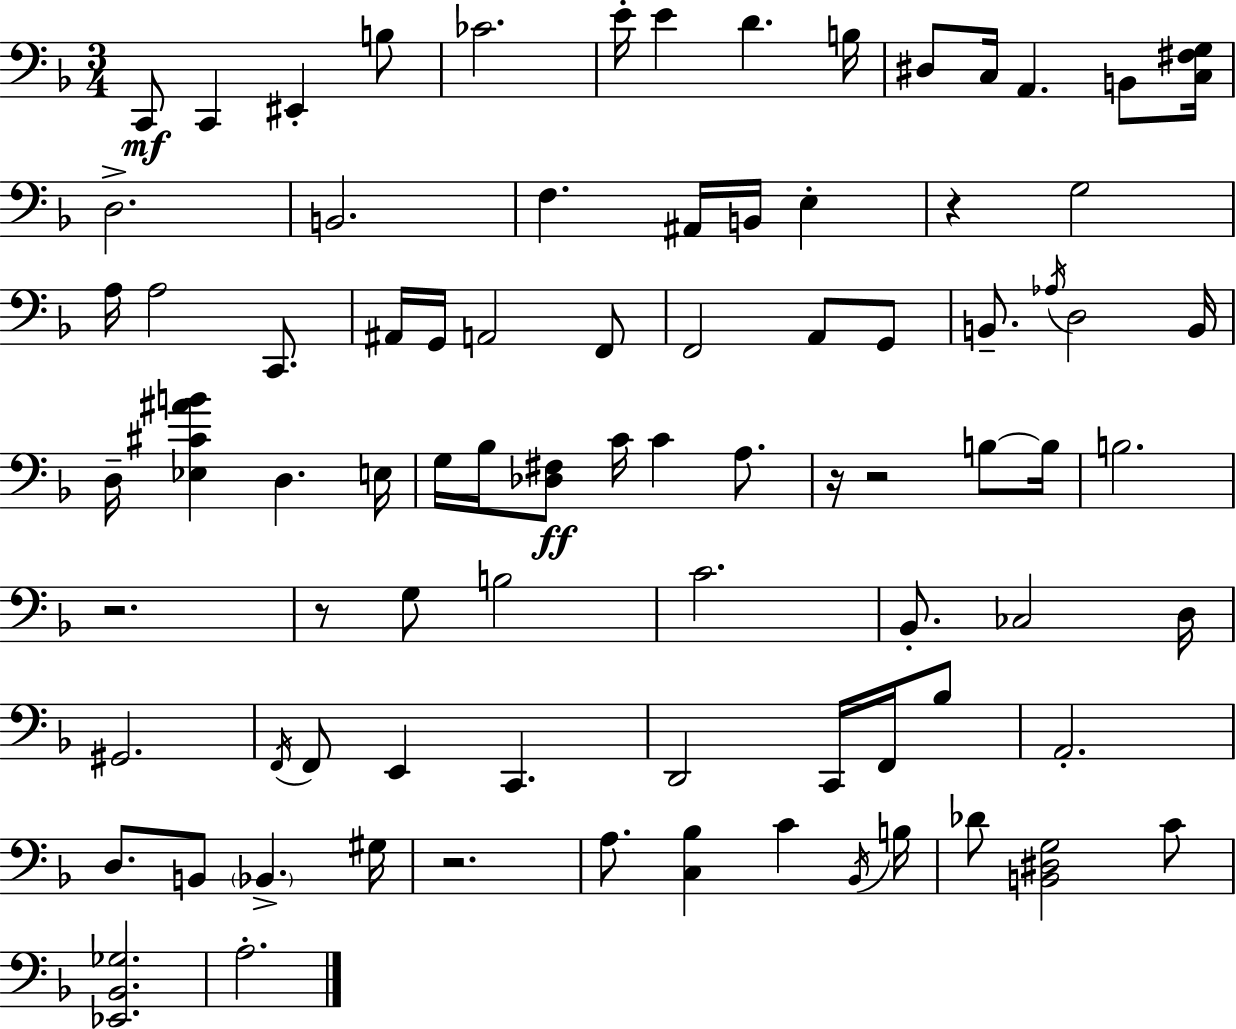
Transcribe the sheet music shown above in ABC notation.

X:1
T:
M:3/4
L:1/8
K:F clef=bass
!mf!C,, C,,2 .^E,,2 =B, | _C6 | .E/2 E2 D3 =B,/2 | ^D, C,/2 A,,3 =B,, [C,^F,G,]/2 |
!accent!D,6 | =B,,6 | F,3 ^A,,/2 =B,,/2 .E,2 | z2 G,4 |
A,/2 A,4 C,,3/2 | ^A,,/2 G,,/2 =A,,4 F,, | F,,4 A,, G,, | !tenuto!=B,,3/2 {/_A,/2} D,4 =B,,/2 |
!tenuto!D,/2 [_E,^C^A=B]2 D,3 =E,/2 | G,/2 B,/2 !ff![_D,^F,] C/2 C2 A,3/2 | z/2 z4 =B,- =B,/2 | =B,6 |
z6 | z G, =B,4 | C6 | .B,,3/2 _C,4 D,/2 |
^G,,6 | {/F,,/2} F,, E,,2 C,,3 | D,,4 C,,/2 F,,/2 B, | .A,,6 |
D,3/2 =B,, !accent!_B,,3 ^G,/2 | z6 | A,3/2 [C,B,]2 C2 {/B,,/2} =B,/2 | _D [=B,,^D,G,]4 C |
[_E,,B,,_G,]6 | .A,6 |]